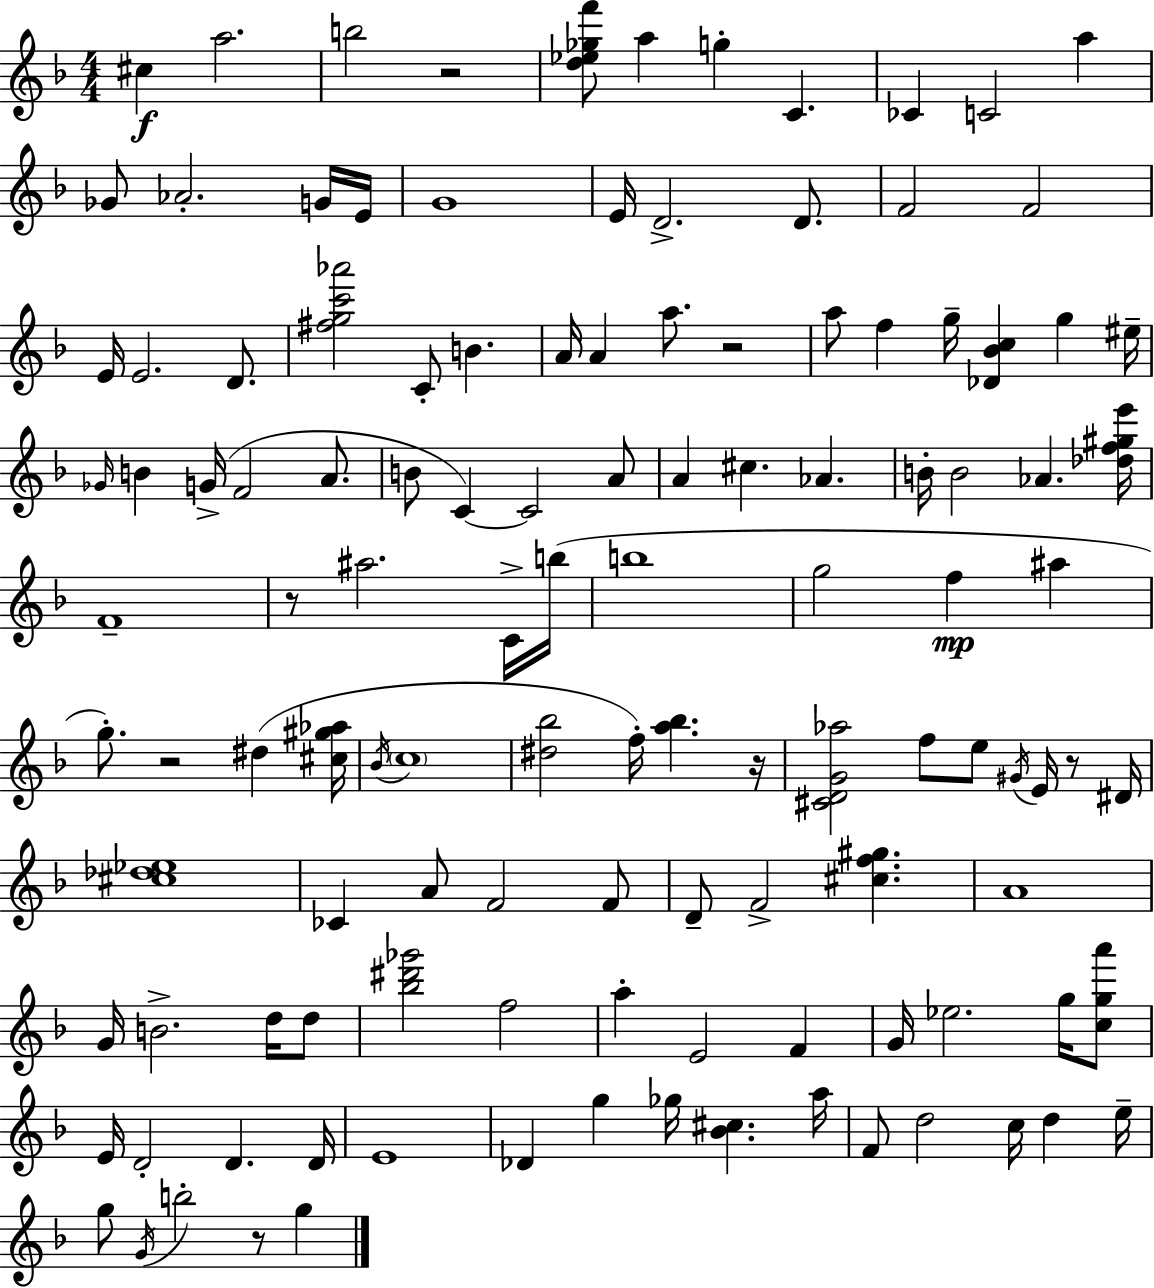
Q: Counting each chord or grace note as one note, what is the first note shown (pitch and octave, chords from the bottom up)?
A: C#5